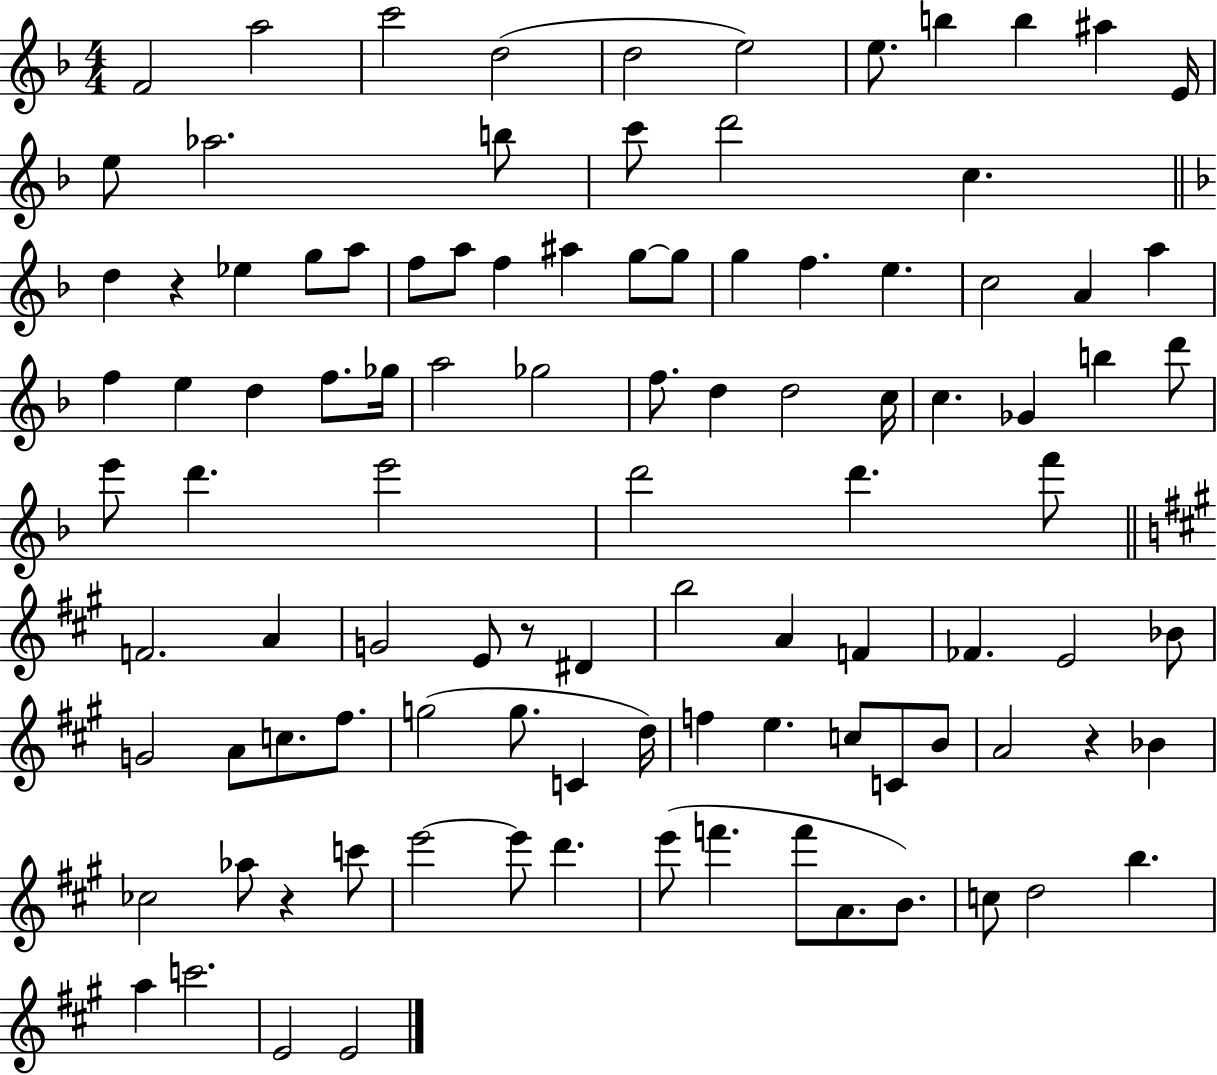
F4/h A5/h C6/h D5/h D5/h E5/h E5/e. B5/q B5/q A#5/q E4/s E5/e Ab5/h. B5/e C6/e D6/h C5/q. D5/q R/q Eb5/q G5/e A5/e F5/e A5/e F5/q A#5/q G5/e G5/e G5/q F5/q. E5/q. C5/h A4/q A5/q F5/q E5/q D5/q F5/e. Gb5/s A5/h Gb5/h F5/e. D5/q D5/h C5/s C5/q. Gb4/q B5/q D6/e E6/e D6/q. E6/h D6/h D6/q. F6/e F4/h. A4/q G4/h E4/e R/e D#4/q B5/h A4/q F4/q Fb4/q. E4/h Bb4/e G4/h A4/e C5/e. F#5/e. G5/h G5/e. C4/q D5/s F5/q E5/q. C5/e C4/e B4/e A4/h R/q Bb4/q Cb5/h Ab5/e R/q C6/e E6/h E6/e D6/q. E6/e F6/q. F6/e A4/e. B4/e. C5/e D5/h B5/q. A5/q C6/h. E4/h E4/h